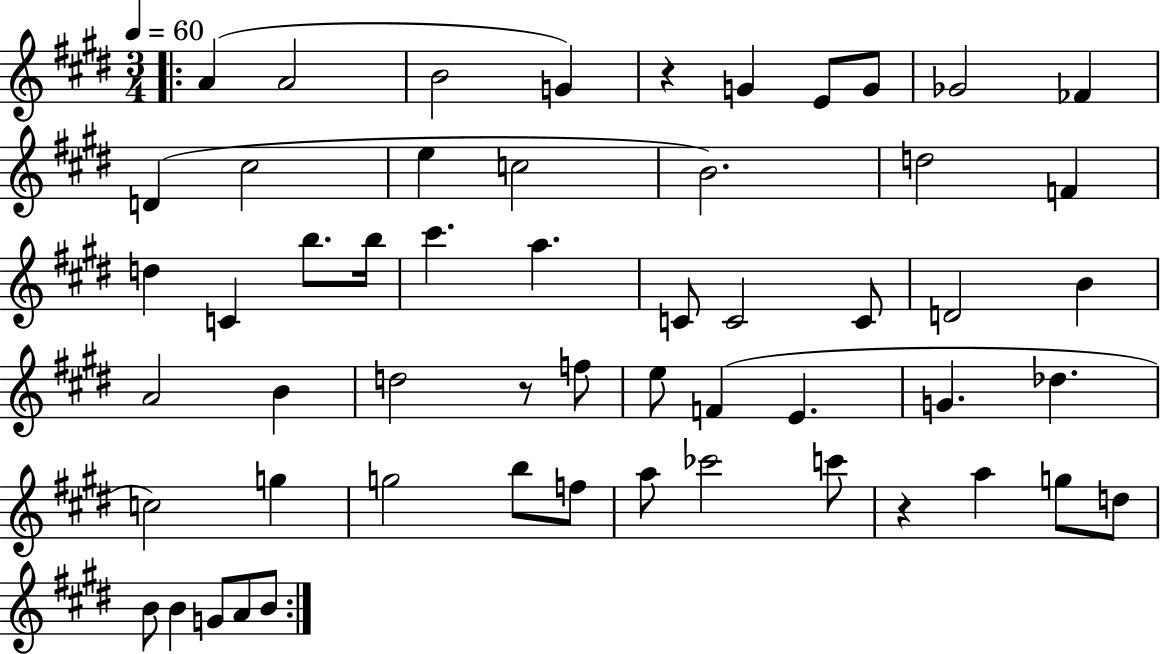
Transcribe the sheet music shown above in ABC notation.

X:1
T:
M:3/4
L:1/8
Q:1/4=60
K:E
|: (A2 A4 | B4 =G2) | z2 =G2 E =G | _G4 _F2 |
(=D2 c4 | e2 =c4 | B6) | =d4 =F2 |
=d2 =C2 b3/2 b/2 | c'3 a3 | =C =C4 =C | =D4 B2 |
A4 B2 | =d4 z =f | e (=F2 E3 | =G3 _d3 |
=c4) =g2 | =g4 b =f | a _c'4 =c' | z2 a2 =g =d |
B B2 =G A B :|